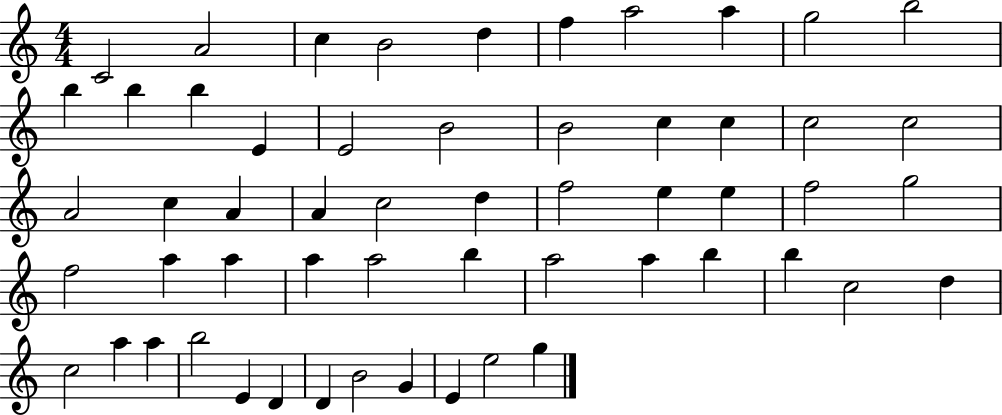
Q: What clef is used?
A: treble